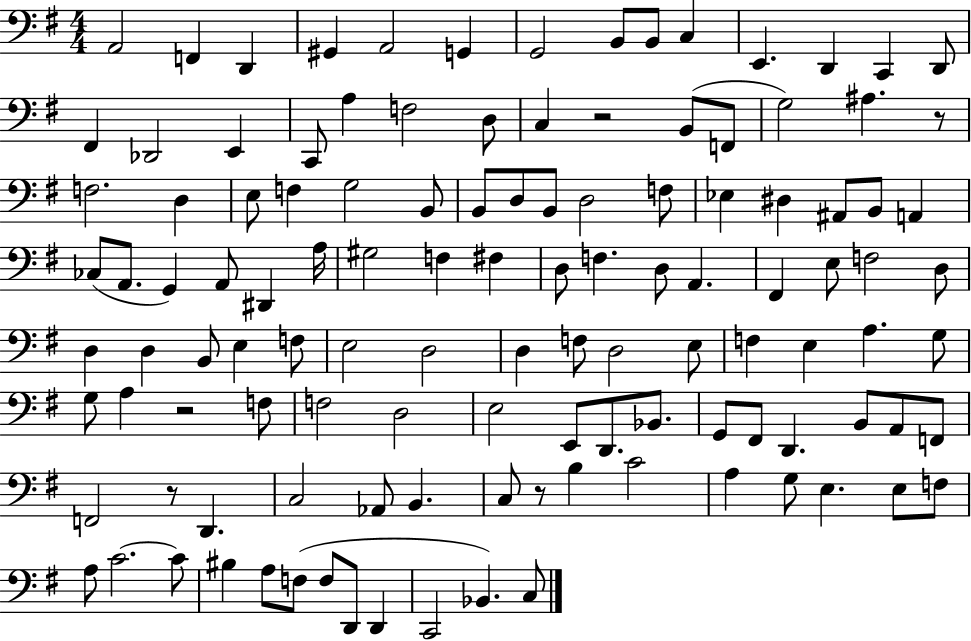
A2/h F2/q D2/q G#2/q A2/h G2/q G2/h B2/e B2/e C3/q E2/q. D2/q C2/q D2/e F#2/q Db2/h E2/q C2/e A3/q F3/h D3/e C3/q R/h B2/e F2/e G3/h A#3/q. R/e F3/h. D3/q E3/e F3/q G3/h B2/e B2/e D3/e B2/e D3/h F3/e Eb3/q D#3/q A#2/e B2/e A2/q Cb3/e A2/e. G2/q A2/e D#2/q A3/s G#3/h F3/q F#3/q D3/e F3/q. D3/e A2/q. F#2/q E3/e F3/h D3/e D3/q D3/q B2/e E3/q F3/e E3/h D3/h D3/q F3/e D3/h E3/e F3/q E3/q A3/q. G3/e G3/e A3/q R/h F3/e F3/h D3/h E3/h E2/e D2/e. Bb2/e. G2/e F#2/e D2/q. B2/e A2/e F2/e F2/h R/e D2/q. C3/h Ab2/e B2/q. C3/e R/e B3/q C4/h A3/q G3/e E3/q. E3/e F3/e A3/e C4/h. C4/e B#3/q A3/e F3/e F3/e D2/e D2/q C2/h Bb2/q. C3/e